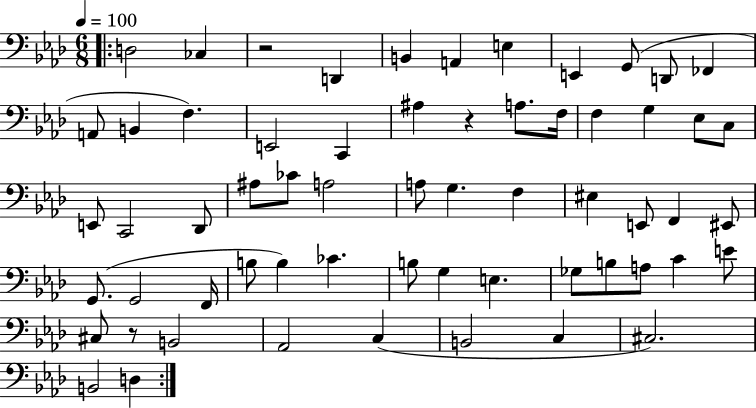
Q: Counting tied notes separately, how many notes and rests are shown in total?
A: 61